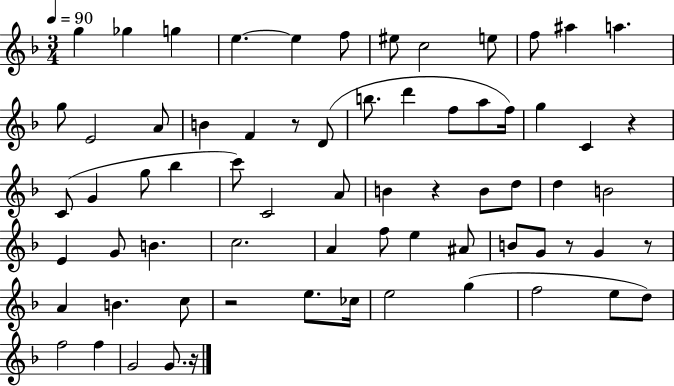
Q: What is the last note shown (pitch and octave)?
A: G4